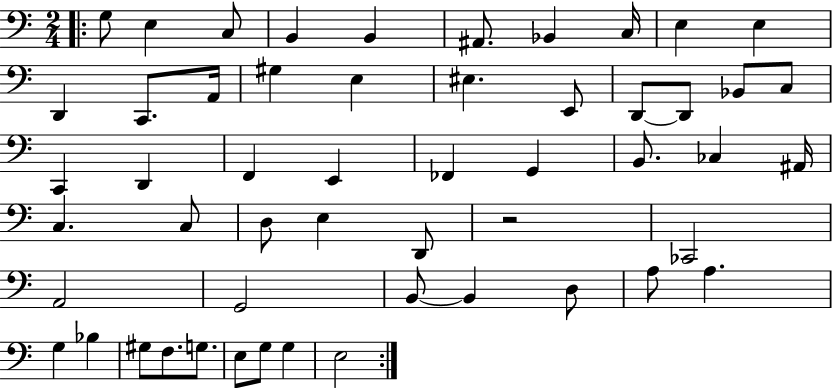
G3/e E3/q C3/e B2/q B2/q A#2/e. Bb2/q C3/s E3/q E3/q D2/q C2/e. A2/s G#3/q E3/q E#3/q. E2/e D2/e D2/e Bb2/e C3/e C2/q D2/q F2/q E2/q Fb2/q G2/q B2/e. Cb3/q A#2/s C3/q. C3/e D3/e E3/q D2/e R/h Cb2/h A2/h G2/h B2/e B2/q D3/e A3/e A3/q. G3/q Bb3/q G#3/e F3/e. G3/e. E3/e G3/e G3/q E3/h